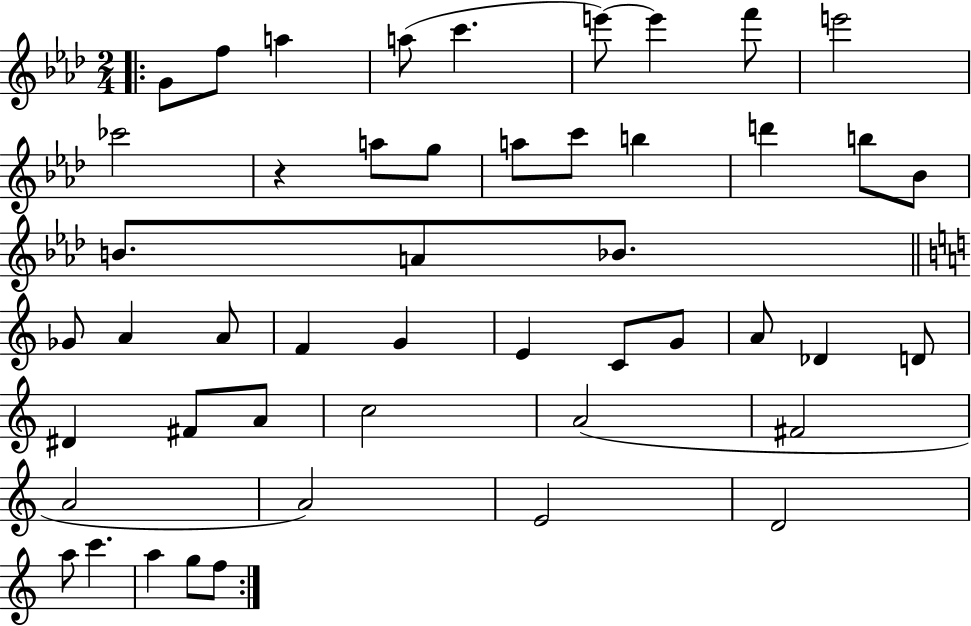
G4/e F5/e A5/q A5/e C6/q. E6/e E6/q F6/e E6/h Cb6/h R/q A5/e G5/e A5/e C6/e B5/q D6/q B5/e Bb4/e B4/e. A4/e Bb4/e. Gb4/e A4/q A4/e F4/q G4/q E4/q C4/e G4/e A4/e Db4/q D4/e D#4/q F#4/e A4/e C5/h A4/h F#4/h A4/h A4/h E4/h D4/h A5/e C6/q. A5/q G5/e F5/e